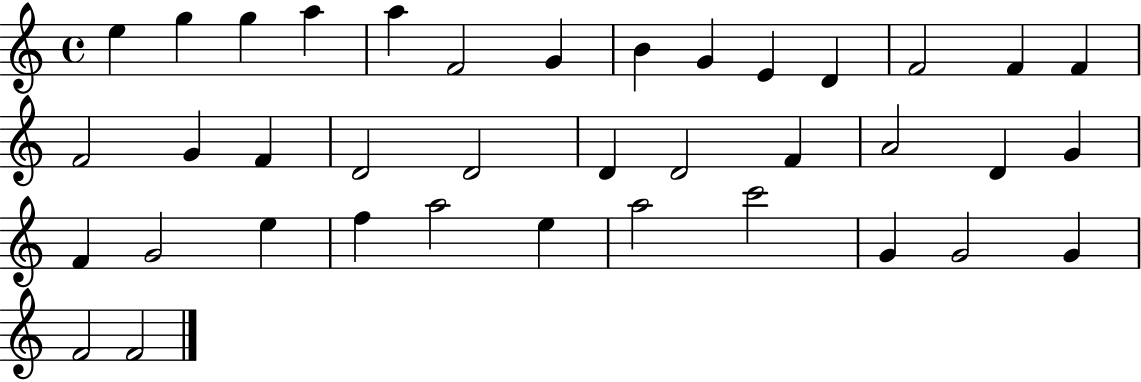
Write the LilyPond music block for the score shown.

{
  \clef treble
  \time 4/4
  \defaultTimeSignature
  \key c \major
  e''4 g''4 g''4 a''4 | a''4 f'2 g'4 | b'4 g'4 e'4 d'4 | f'2 f'4 f'4 | \break f'2 g'4 f'4 | d'2 d'2 | d'4 d'2 f'4 | a'2 d'4 g'4 | \break f'4 g'2 e''4 | f''4 a''2 e''4 | a''2 c'''2 | g'4 g'2 g'4 | \break f'2 f'2 | \bar "|."
}